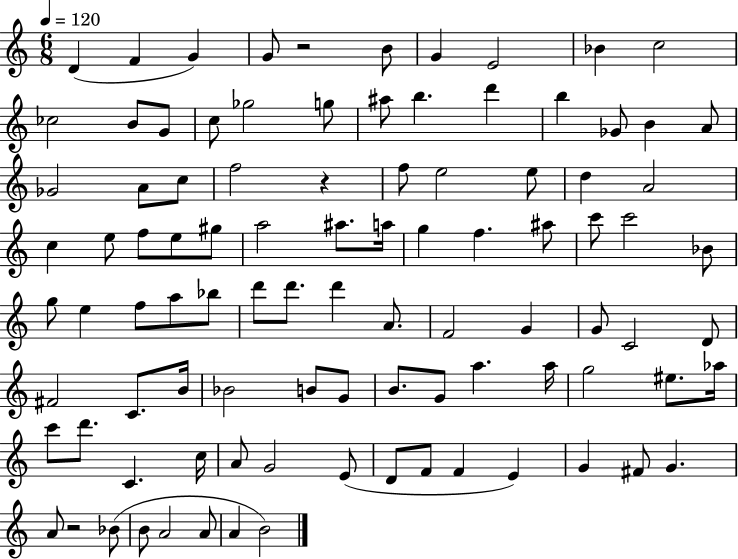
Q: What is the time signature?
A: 6/8